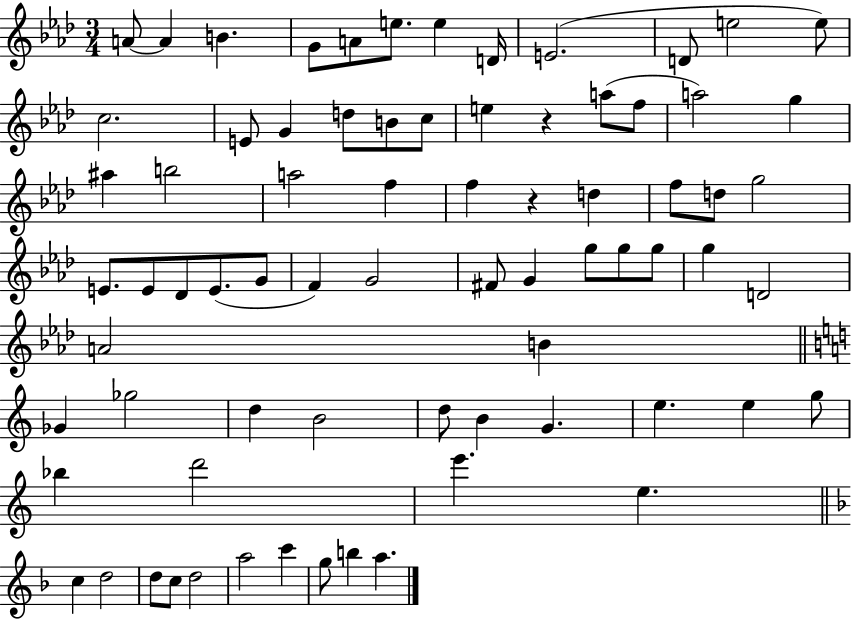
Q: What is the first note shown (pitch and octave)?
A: A4